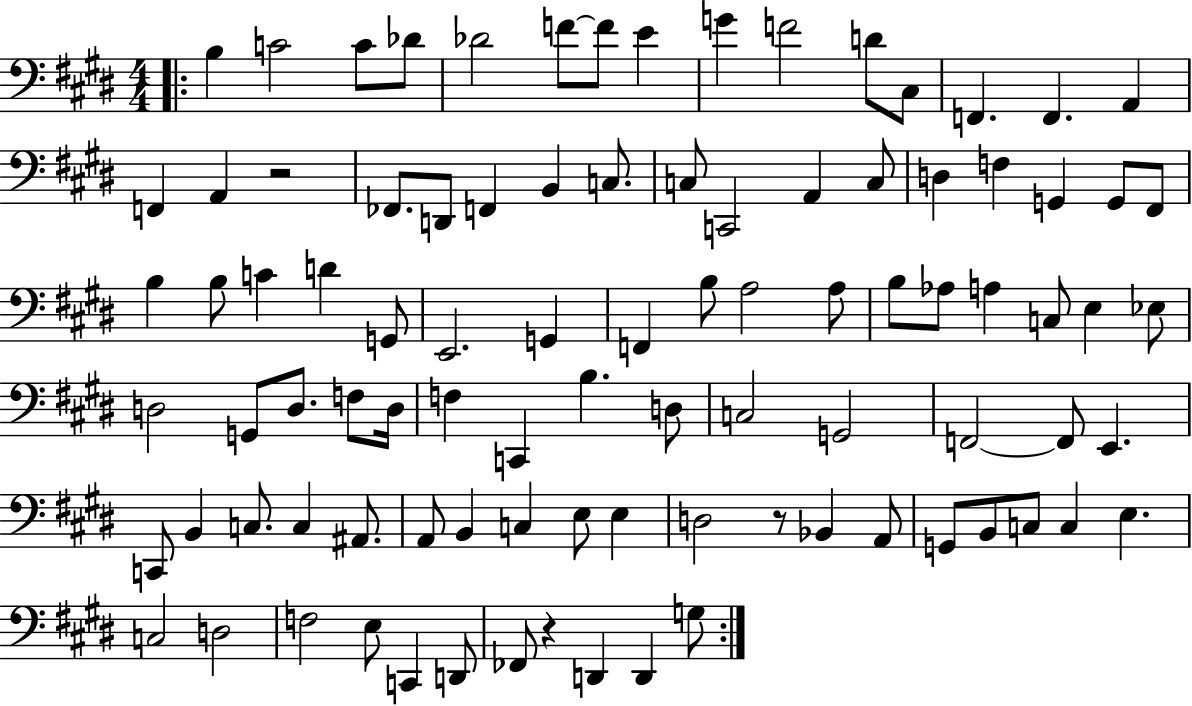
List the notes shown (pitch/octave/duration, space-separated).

B3/q C4/h C4/e Db4/e Db4/h F4/e F4/e E4/q G4/q F4/h D4/e C#3/e F2/q. F2/q. A2/q F2/q A2/q R/h Fb2/e. D2/e F2/q B2/q C3/e. C3/e C2/h A2/q C3/e D3/q F3/q G2/q G2/e F#2/e B3/q B3/e C4/q D4/q G2/e E2/h. G2/q F2/q B3/e A3/h A3/e B3/e Ab3/e A3/q C3/e E3/q Eb3/e D3/h G2/e D3/e. F3/e D3/s F3/q C2/q B3/q. D3/e C3/h G2/h F2/h F2/e E2/q. C2/e B2/q C3/e. C3/q A#2/e. A2/e B2/q C3/q E3/e E3/q D3/h R/e Bb2/q A2/e G2/e B2/e C3/e C3/q E3/q. C3/h D3/h F3/h E3/e C2/q D2/e Fb2/e R/q D2/q D2/q G3/e